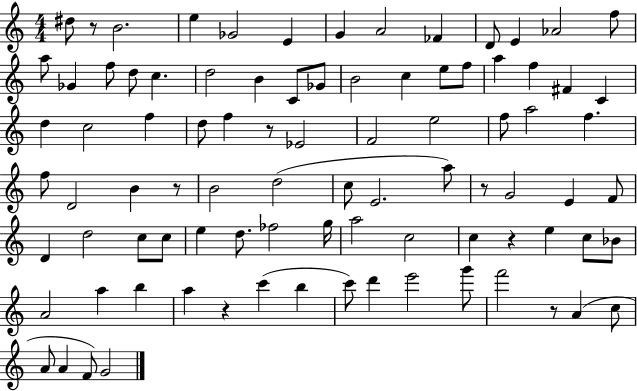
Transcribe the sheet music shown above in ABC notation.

X:1
T:
M:4/4
L:1/8
K:C
^d z B6 | e2 _G4 E2 | G2 A4 _F2 | D E2 _A4 f |
a _G2 f d c3 | d4 B2 C _G | B4 c2 e f | a2 f2 ^F2 C2 |
d2 c4 f2 | d f2 z _E4 | F4 e4 | f a4 f3 |
f D4 B2 z | B4 (d4 | c E6 a) | z G4 E2 F |
D2 d4 c c | e2 d3/2 _f4 g/2 | a4 c4 | c2 z2 e2 c _B |
A4 a2 b2 | a2 z2 (c'2 b2 | c') d'2 e'4 g' | f'4 z (A2 c |
A A2 F) G4 |]